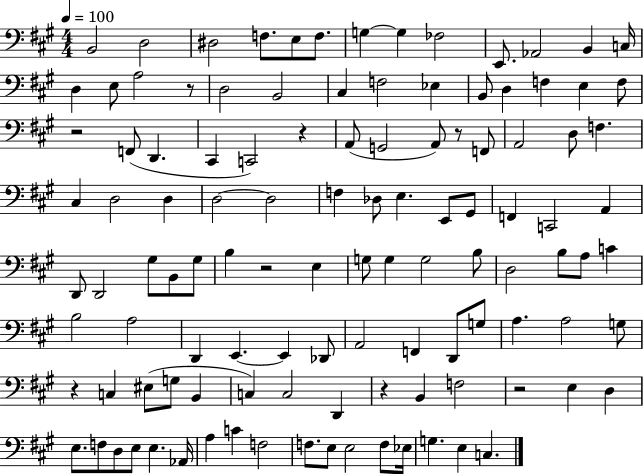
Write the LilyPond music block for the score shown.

{
  \clef bass
  \numericTimeSignature
  \time 4/4
  \key a \major
  \tempo 4 = 100
  b,2 d2 | dis2 f8. e8 f8. | g4~ g4 fes2 | e,8. aes,2 b,4 c16 | \break d4 e8 a2 r8 | d2 b,2 | cis4 f2 ees4 | b,8 d4 f4 e4 f8 | \break r2 f,8( d,4. | cis,4 c,2) r4 | a,8( g,2 a,8) r8 f,8 | a,2 d8 f4. | \break cis4 d2 d4 | d2~ d2 | f4 des8 e4. e,8 gis,8 | f,4 c,2 a,4 | \break d,8 d,2 gis8 b,8 gis8 | b4 r2 e4 | g8 g4 g2 b8 | d2 b8 a8 c'4 | \break b2 a2 | d,4 e,4.~ e,4 des,8 | a,2 f,4 d,8 g8 | a4. a2 g8 | \break r4 c4 eis8( g8 b,4 | c4) c2 d,4 | r4 b,4 f2 | r2 e4 d4 | \break e8. f8 d8 e8 e4. aes,16 | a4 c'4 f2 | f8. e8 e2 f8 ees16 | g4. e4 c4. | \break \bar "|."
}